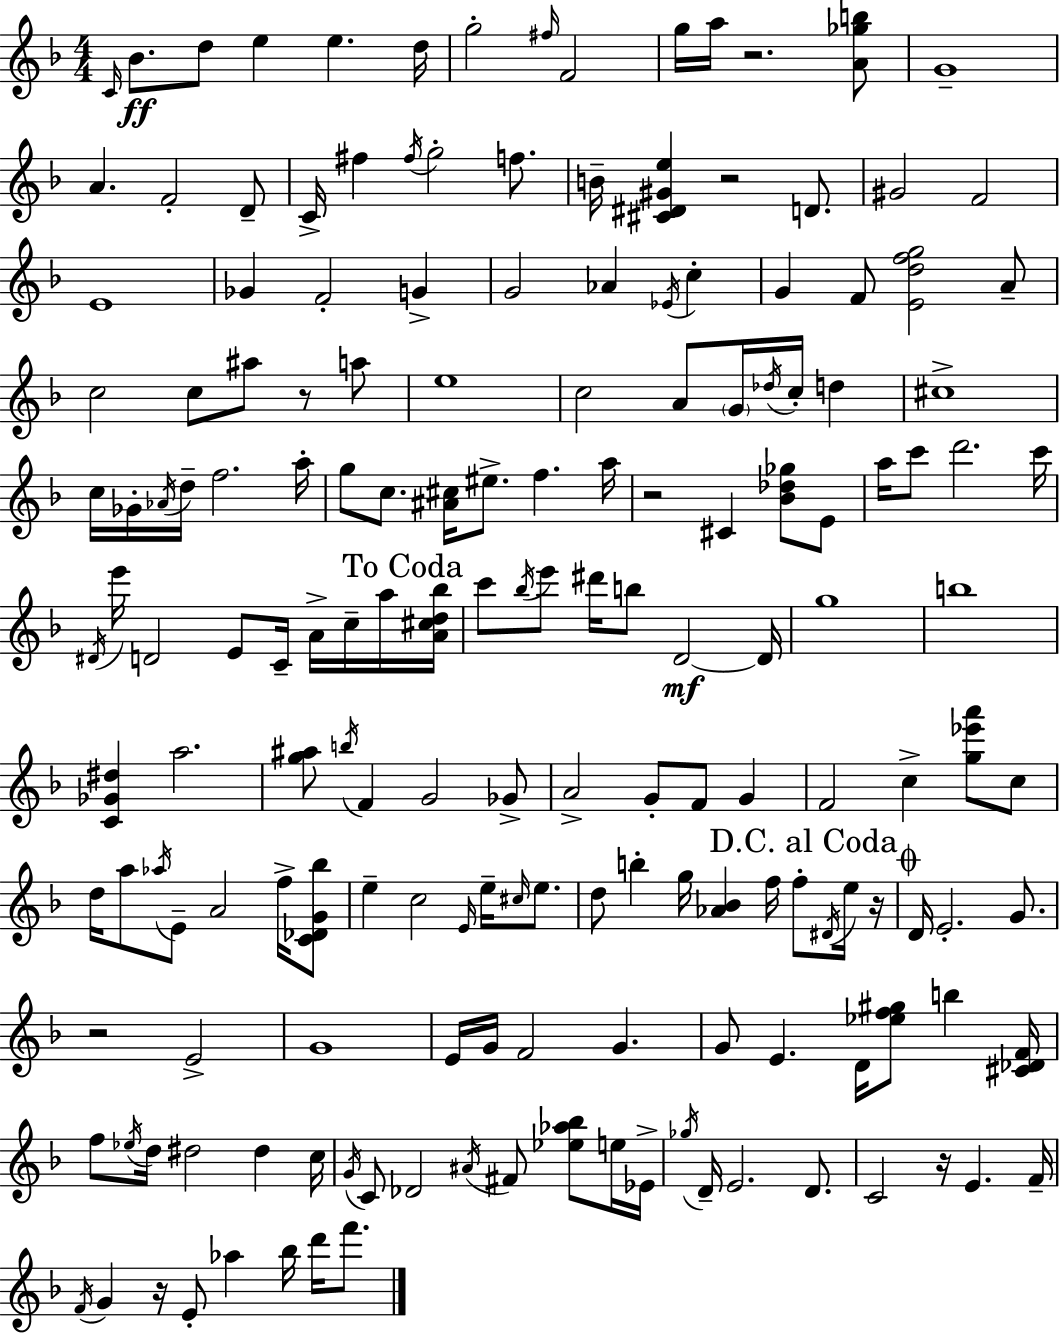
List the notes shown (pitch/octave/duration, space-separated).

{C4/s} Bb4/e. D5/e E5/q E5/q. D5/s G5/h {F#5/s} F4/h G5/s A5/s R/h. [A4,Gb5,B5]/e G4/w A4/q. F4/h D4/e C4/s F#5/q {F#5/s} G5/h F5/e. B4/s [C#4,D#4,G#4,E5]/q R/h D4/e. G#4/h F4/h E4/w Gb4/q F4/h G4/q G4/h Ab4/q {Eb4/s} C5/q G4/q F4/e [E4,D5,F5,G5]/h A4/e C5/h C5/e A#5/e R/e A5/e E5/w C5/h A4/e G4/s {Db5/s} C5/s D5/q C#5/w C5/s Gb4/s {Ab4/s} D5/s F5/h. A5/s G5/e C5/e. [A#4,C#5]/s E#5/e. F5/q. A5/s R/h C#4/q [Bb4,Db5,Gb5]/e E4/e A5/s C6/e D6/h. C6/s {D#4/s} E6/s D4/h E4/e C4/s A4/s C5/s A5/s [A4,C#5,D5,Bb5]/s C6/e {Bb5/s} E6/e D#6/s B5/e D4/h D4/s G5/w B5/w [C4,Gb4,D#5]/q A5/h. [G5,A#5]/e {B5/s} F4/q G4/h Gb4/e A4/h G4/e F4/e G4/q F4/h C5/q [G5,Eb6,A6]/e C5/e D5/s A5/e {Ab5/s} E4/e A4/h F5/s [C4,Db4,G4,Bb5]/e E5/q C5/h {E4/s} E5/s {C#5/s} E5/e. D5/e B5/q G5/s [Ab4,Bb4]/q F5/s F5/e {D#4/s} E5/s R/s D4/s E4/h. G4/e. R/h E4/h G4/w E4/s G4/s F4/h G4/q. G4/e E4/q. D4/s [Eb5,F5,G#5]/e B5/q [C#4,Db4,F4]/s F5/e {Eb5/s} D5/s D#5/h D#5/q C5/s {G4/s} C4/e Db4/h {A#4/s} F#4/e [Eb5,Ab5,Bb5]/e E5/s Eb4/s {Gb5/s} D4/s E4/h. D4/e. C4/h R/s E4/q. F4/s {F4/s} G4/q R/s E4/e Ab5/q Bb5/s D6/s F6/e.